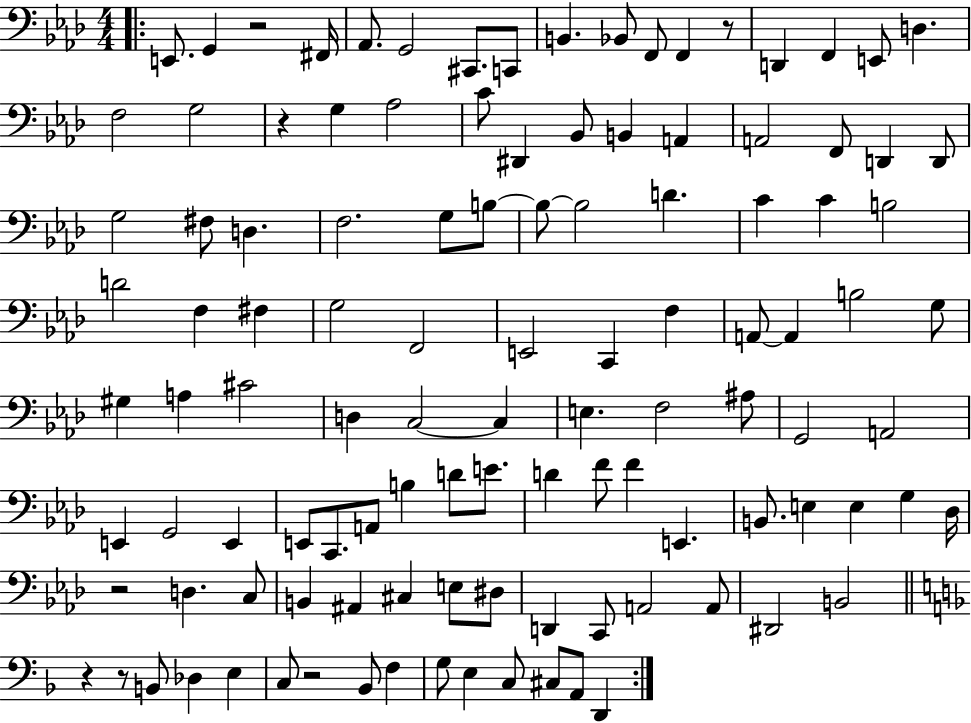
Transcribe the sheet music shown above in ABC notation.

X:1
T:
M:4/4
L:1/8
K:Ab clef=bass
|: =E,,3/2 G,,2 z4 ^F,,/2 | A,,3/2 G,,4 ^C,,3/2 =C,, | =B,,3 _B,, F,, F,,2 z | =D,,2 F,,2 =E,, =D,3 |
F,4 G,4 | z2 G,2 A,4 | C ^D,,2 B,, =B,,2 =A,,2 | =A,,4 F,, =D,,2 =D,, |
G,4 ^F, =D,3 | F,6 G, =B,- | =B,- =B,4 =D3 | C2 C2 =B,4 |
=D4 F,2 ^F,2 | G,4 F,,4 | =E,,4 C,,2 F,2 | =A,,- =A,,2 =B,4 G, |
^G,2 =A,2 ^C4 | =D,2 C,4- C,2 | =E,3 F,4 ^A, | G,,4 =A,,4 |
=E,,2 G,,4 =E,,2 | =E,, C,,3/2 =A,, =B,2 =D =E3/2 | =D2 F F2 =E,,3 | =B,,3/2 =E,2 =E,2 G,2 D,/2 |
z4 =D,3 C, | =B,,2 ^A,,2 ^C,2 =E, ^D, | =D,,2 C,, =A,,4 =A,, | ^D,,4 =B,,4 ||
K:Dm clef=bass
z2 z =B,, _D,2 E,2 | C, z4 B,, F,2 | G, E,2 C, ^C, A,, D,,2 :|